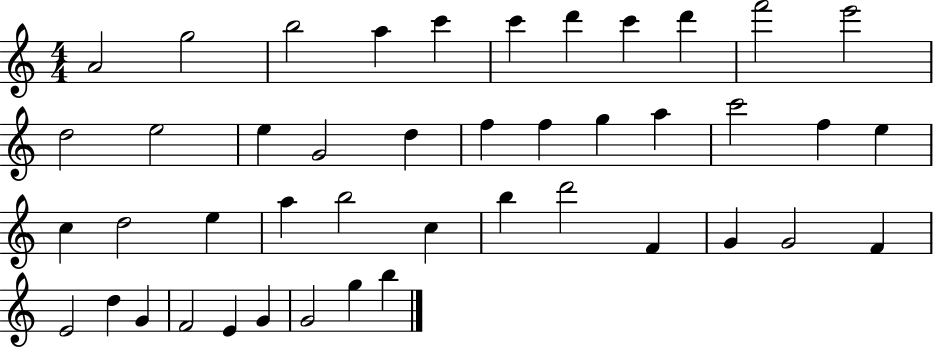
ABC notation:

X:1
T:
M:4/4
L:1/8
K:C
A4 g4 | b4 a2 c'2 | c'2 d'2 c'2 d'2 | f'4 e'4 |
d4 e4 | e2 G4 d2 | f2 f2 g2 a2 | c'4 f2 e2 |
c2 d4 e2 | a2 b4 c2 | b2 d'4 F2 | G2 G4 F2 |
E4 d2 G2 | F4 E2 G2 | G4 g2 b2 |]